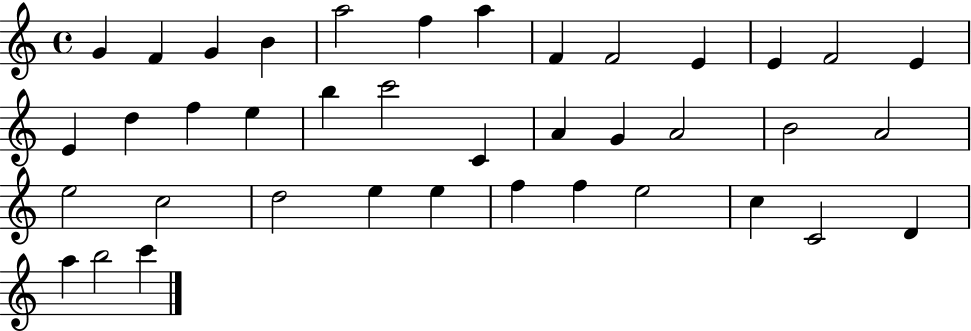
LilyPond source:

{
  \clef treble
  \time 4/4
  \defaultTimeSignature
  \key c \major
  g'4 f'4 g'4 b'4 | a''2 f''4 a''4 | f'4 f'2 e'4 | e'4 f'2 e'4 | \break e'4 d''4 f''4 e''4 | b''4 c'''2 c'4 | a'4 g'4 a'2 | b'2 a'2 | \break e''2 c''2 | d''2 e''4 e''4 | f''4 f''4 e''2 | c''4 c'2 d'4 | \break a''4 b''2 c'''4 | \bar "|."
}